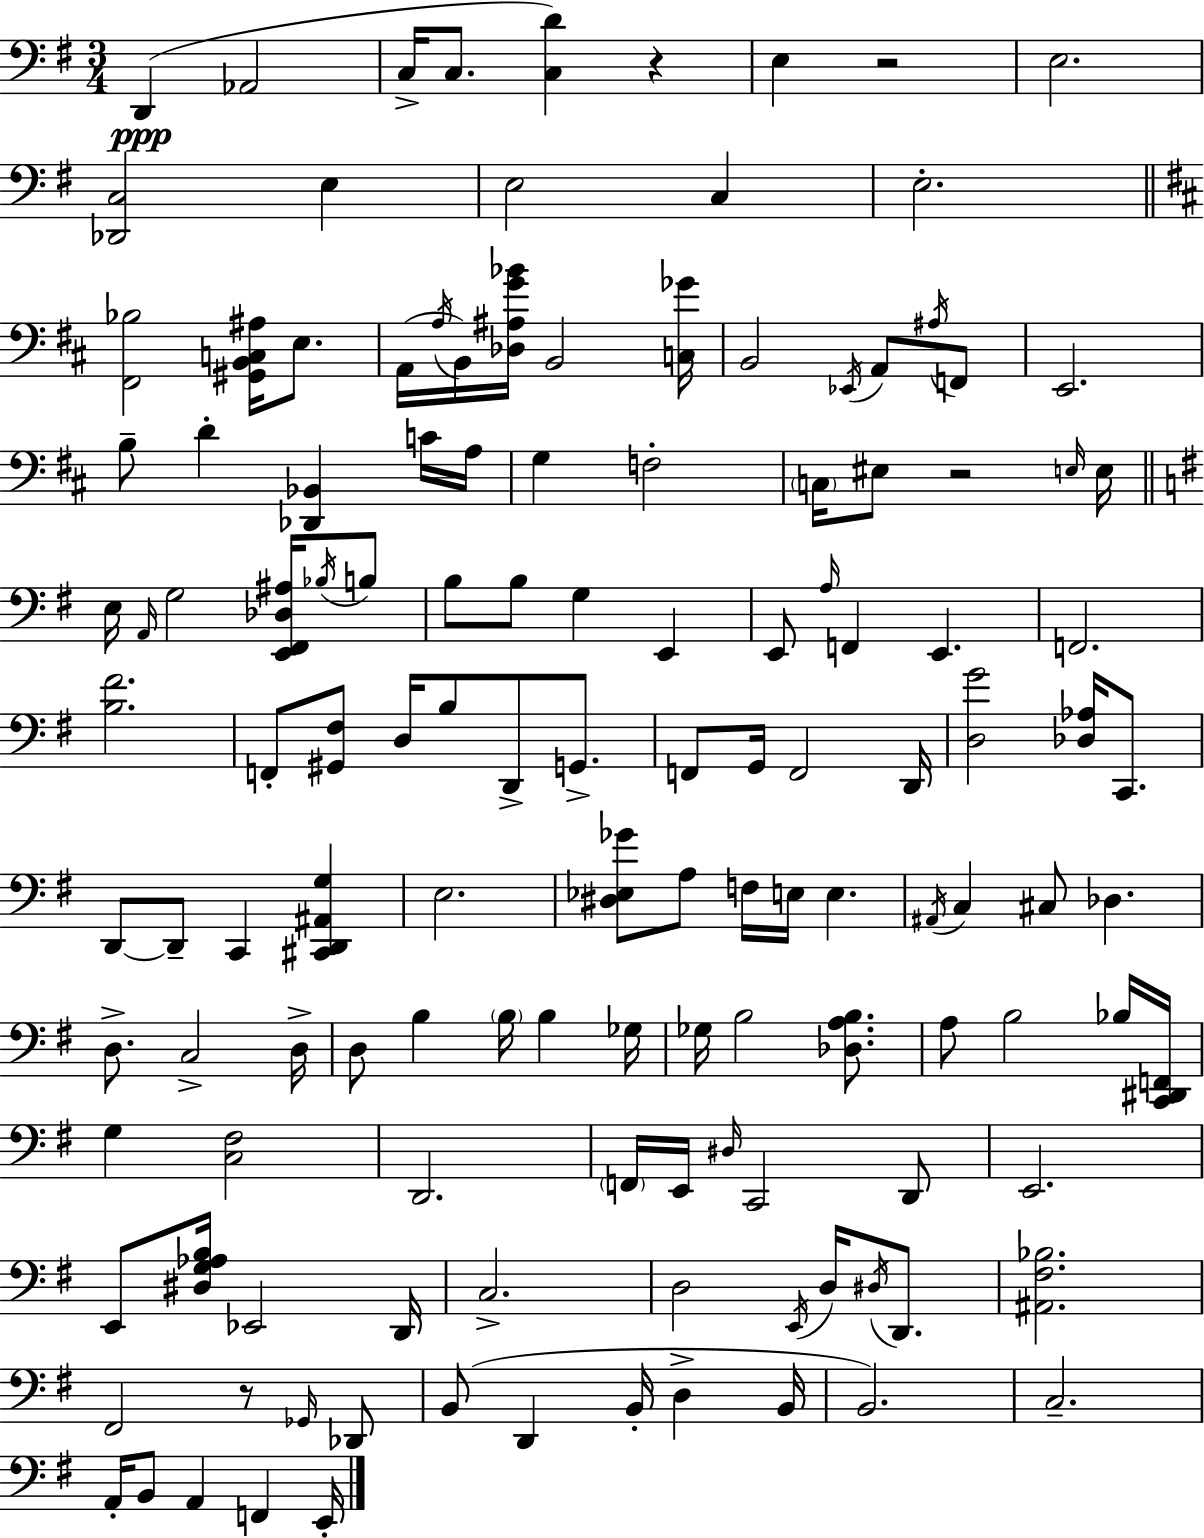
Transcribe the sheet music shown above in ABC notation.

X:1
T:
M:3/4
L:1/8
K:Em clef=bass
(!ppp!D,,2 _A,,4 | !accent!C,/2 C,3/2 [C,D]2) z2 | E,2 z4 | E,6 |
[_D,,C,]4 E,2 | E,4 C,2 | .E,6 ||
K:D clef=bass
[F,,_B,]4 [^G,,=B,,=C,^A,]/2 E,3/2 | (A,,/2 {/A,/2} B,,/2) [_D,^A,G_B]/2 =B,,4 [=C,_G]/2 | B,,4 {/_E,,/2} A,, {/^A,/2} =F,, | E,,6 |
!tenuto!B, .D2 [_D,,_B,,]2 =C/2 A,/2 | G,2 .=F,4 | =C,/2 ^E, z4 {=E,/2} =E,/2 ||
K:Em clef=bass
E,/2 {A,,/2} G,4 [E,,F,,_D,^A,]/2 {/_B,/2} =B, | B, B, G,2 E,,2 | E,, {A,/2} =F,,2 E,,3 | =F,,6 |
[B,F]6 | .=F,, [^G,,^F,] D,/2 B, !accent!D,, !accent!=G,,3/2 | =F,, G,,/2 =F,,4 D,,/2 | [D,G]4 [_D,_A,]/2 C,,3/2 |
D,,- !tenuto!D,, C,,2 [^C,,D,,^A,,G,]2 | E,6 | [^D,_E,_G] A, =F,/2 =E,/2 =E,3 | {/^A,,/2} C,2 ^C, _D,3 |
!accent!D,3/2 !accent!C,4 !accent!D,/2 | D, B,2 B,/2 B,2 _G,/2 | _G,/2 B,4 [_D,A,B,]3/2 | A, B,4 _B,/2 [C,,^D,,=F,,]/2 |
G,2 [C,F,]4 | D,,6 | =F,,/2 E,,/2 {^D,/2} C,,4 =D,, | E,,6 |
E,, [^D,G,_A,B,]/2 _E,,4 =D,,/2 | !accent!C,6 | D,4 {/E,,/2} D,/2 {/^D,/2} =D,,3/2 | [^A,,F,_B,]6 |
F,,4 z {_G,,/2} _D,, | (B,, D,,2 .B,,/2 !accent!D,2 B,,/2 | B,,6) | !tenuto!C,6 |
.A,,/2 B,, A,,2 =F,,2 .E,,/2 |]